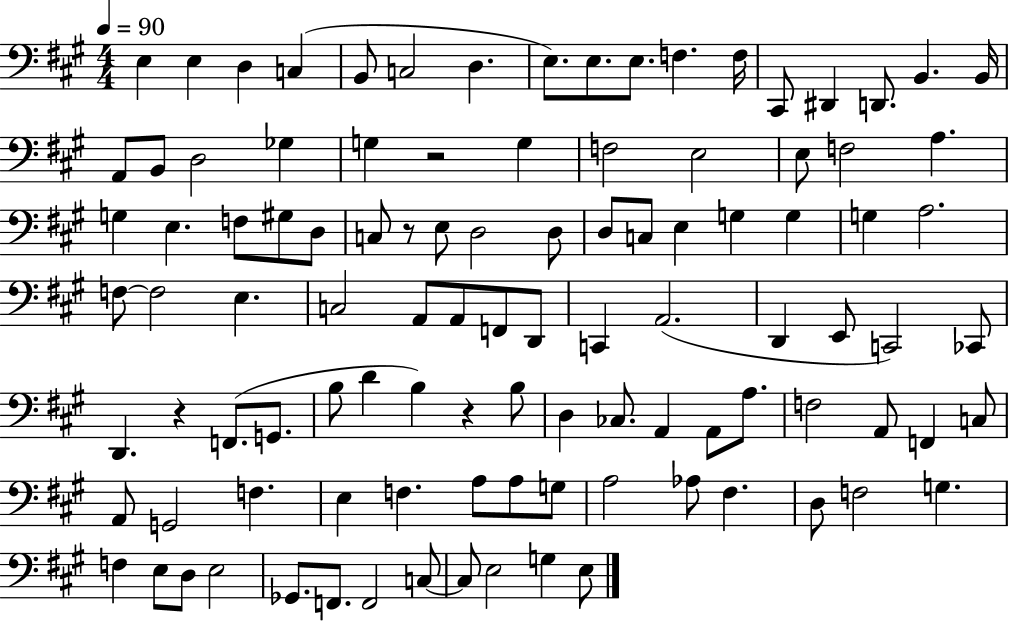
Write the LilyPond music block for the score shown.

{
  \clef bass
  \numericTimeSignature
  \time 4/4
  \key a \major
  \tempo 4 = 90
  e4 e4 d4 c4( | b,8 c2 d4. | e8.) e8. e8. f4. f16 | cis,8 dis,4 d,8. b,4. b,16 | \break a,8 b,8 d2 ges4 | g4 r2 g4 | f2 e2 | e8 f2 a4. | \break g4 e4. f8 gis8 d8 | c8 r8 e8 d2 d8 | d8 c8 e4 g4 g4 | g4 a2. | \break f8~ f2 e4. | c2 a,8 a,8 f,8 d,8 | c,4 a,2.( | d,4 e,8 c,2) ces,8 | \break d,4. r4 f,8.( g,8. | b8 d'4 b4) r4 b8 | d4 ces8. a,4 a,8 a8. | f2 a,8 f,4 c8 | \break a,8 g,2 f4. | e4 f4. a8 a8 g8 | a2 aes8 fis4. | d8 f2 g4. | \break f4 e8 d8 e2 | ges,8. f,8. f,2 c8~ | c8 e2 g4 e8 | \bar "|."
}